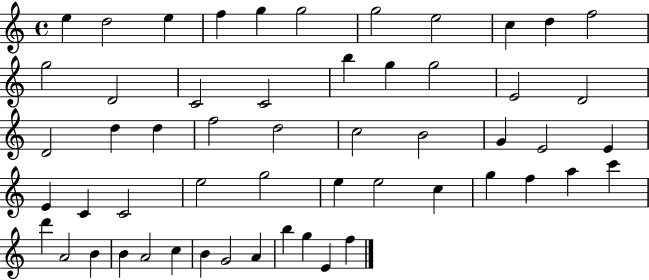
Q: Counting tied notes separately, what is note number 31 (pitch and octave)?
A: E4